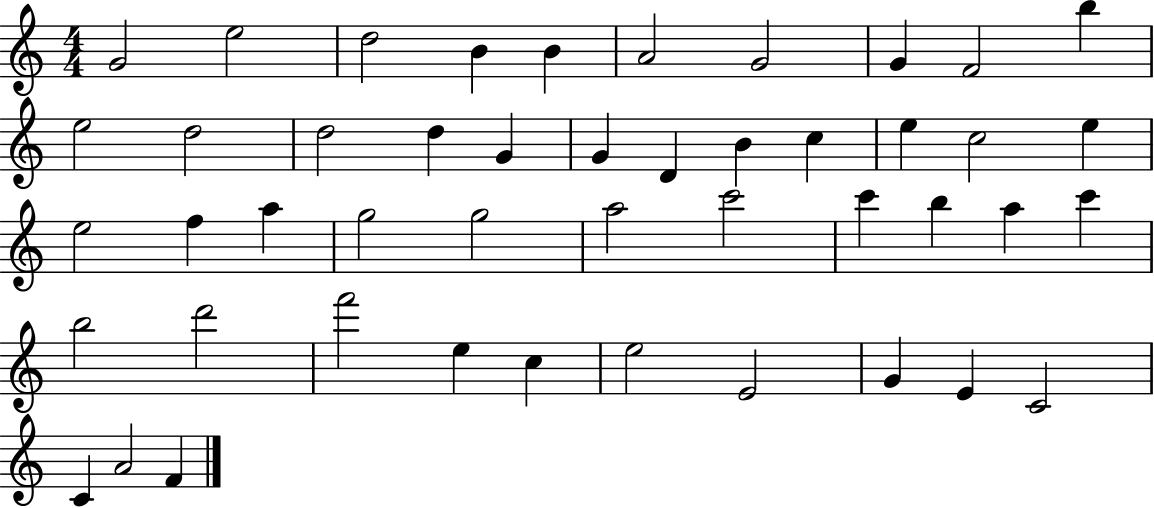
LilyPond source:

{
  \clef treble
  \numericTimeSignature
  \time 4/4
  \key c \major
  g'2 e''2 | d''2 b'4 b'4 | a'2 g'2 | g'4 f'2 b''4 | \break e''2 d''2 | d''2 d''4 g'4 | g'4 d'4 b'4 c''4 | e''4 c''2 e''4 | \break e''2 f''4 a''4 | g''2 g''2 | a''2 c'''2 | c'''4 b''4 a''4 c'''4 | \break b''2 d'''2 | f'''2 e''4 c''4 | e''2 e'2 | g'4 e'4 c'2 | \break c'4 a'2 f'4 | \bar "|."
}